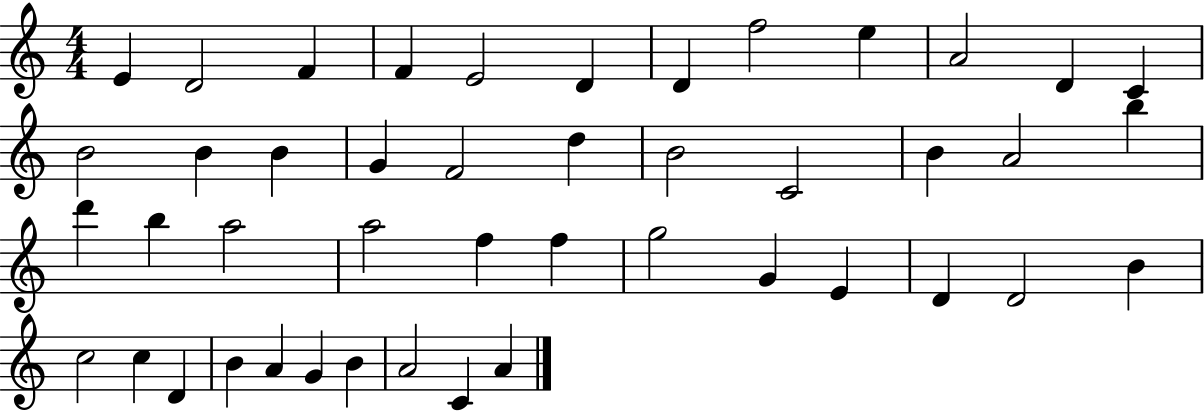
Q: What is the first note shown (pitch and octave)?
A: E4